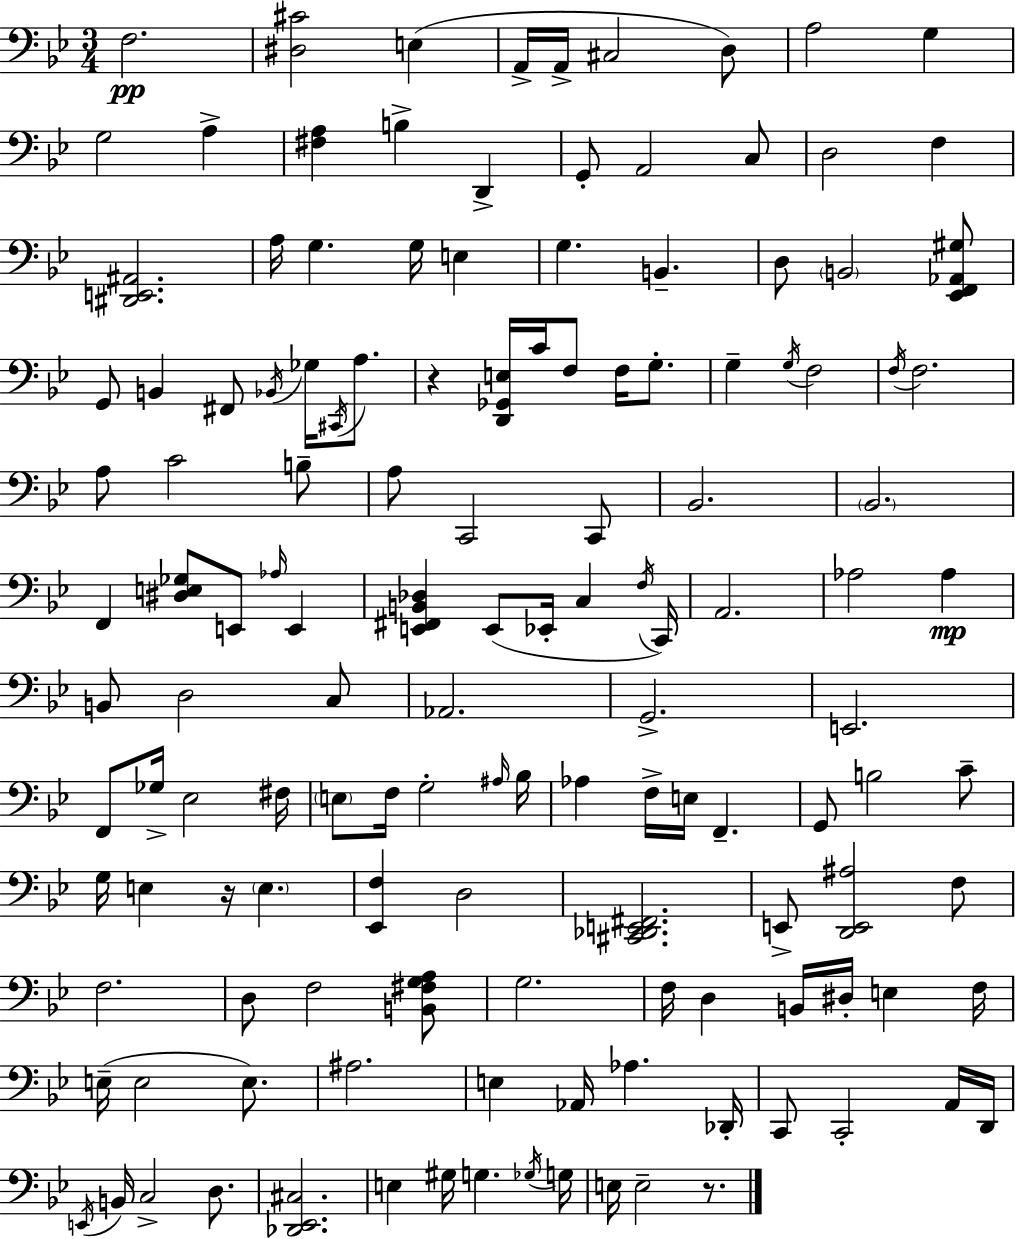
{
  \clef bass
  \numericTimeSignature
  \time 3/4
  \key g \minor
  f2.\pp | <dis cis'>2 e4( | a,16-> a,16-> cis2 d8) | a2 g4 | \break g2 a4-> | <fis a>4 b4-> d,4-> | g,8-. a,2 c8 | d2 f4 | \break <dis, e, ais,>2. | a16 g4. g16 e4 | g4. b,4.-- | d8 \parenthesize b,2 <ees, f, aes, gis>8 | \break g,8 b,4 fis,8 \acciaccatura { bes,16 } ges16 \acciaccatura { cis,16 } a8. | r4 <d, ges, e>16 c'16 f8 f16 g8.-. | g4-- \acciaccatura { g16 } f2 | \acciaccatura { f16 } f2. | \break a8 c'2 b8-- | a8 c,2 c,8 | bes,2. | \parenthesize bes,2. | \break f,4 <dis e ges>8 e,8 \grace { aes16 } e,4 | <e, fis, b, des>4 e,8( ees,16-. c4 \acciaccatura { f16 }) c,16 | a,2. | aes2 aes4\mp | \break b,8 d2 c8 | aes,2. | g,2.-> | e,2. | \break f,8 ges16-> ees2 fis16 | \parenthesize e8 f16 g2-. \grace { ais16 } bes16 | aes4 f16-> e16 f,4.-- | g,8 b2 c'8-- | \break g16 e4 r16 \parenthesize e4. | <ees, f>4 d2 | <cis, des, e, fis,>2. | e,8-> <d, e, ais>2 f8 | \break f2. | d8 f2 <b, fis g a>8 | g2. | f16 d4 b,16 dis16-. e4 f16 | \break e16--( e2 e8.) | ais2. | e4 aes,16 aes4. des,16-. | c,8 c,2-. a,16 d,16 | \break \acciaccatura { e,16 } b,16 c2-> d8. | <des, ees, cis>2. | e4 gis16 g4. \acciaccatura { ges16 } g16 | e16 e2-- r8. | \break \bar "|."
}